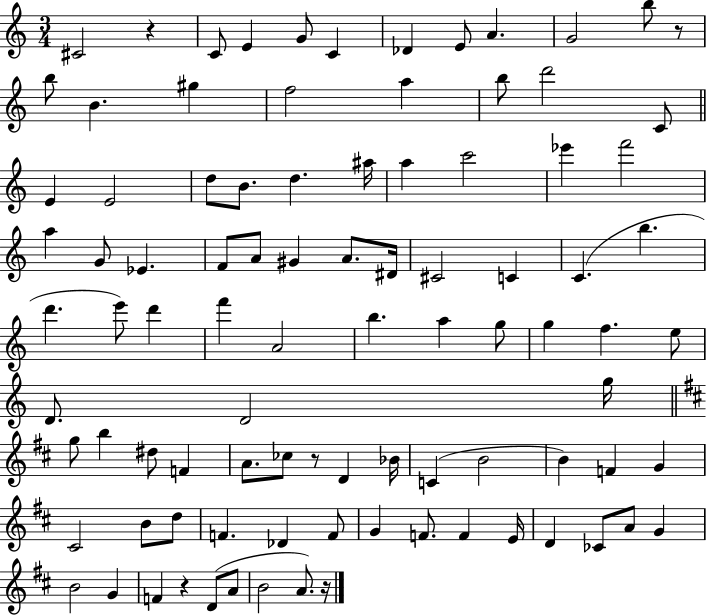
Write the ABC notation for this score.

X:1
T:
M:3/4
L:1/8
K:C
^C4 z2 | C E2 G C2 | _D2 E A3 | G4 b z |
b B3 ^g2 | f4 a2 | b d'4 C ||
K:Am
E2 E4 | d B3/2 d3 ^a/2 | a2 c'4 | _e'2 f'4 |
a2 G _E3 | F A ^G2 A3/2 ^D/2 | ^C4 =C2 | (C3 b3 |
d'3 e') d'2 | f'2 A4 | b3 a2 g | g2 f3 e |
D3/2 D4 g/2 ||
K:D
g b2 ^d =F2 | A3/2 _c z D2 _B/2 | (=C2 B4 | B2) =F2 G2 |
C4 B d | =F3 _D2 =F | G2 =F3/2 =F2 E/2 | D2 _C A G2 |
B4 G2 | =F2 z2 (D A | B4 A3/2) z/2 |]